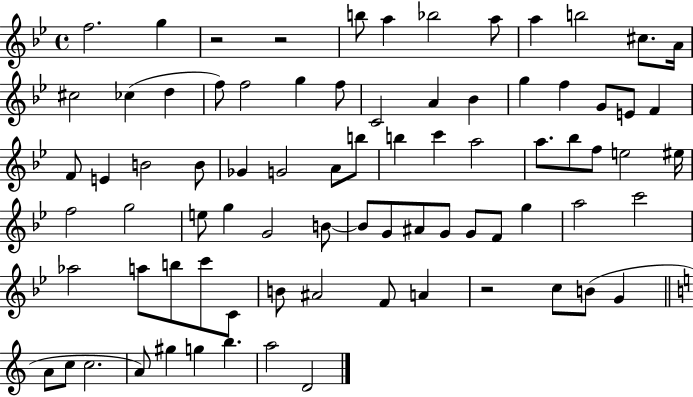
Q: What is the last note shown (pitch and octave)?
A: D4